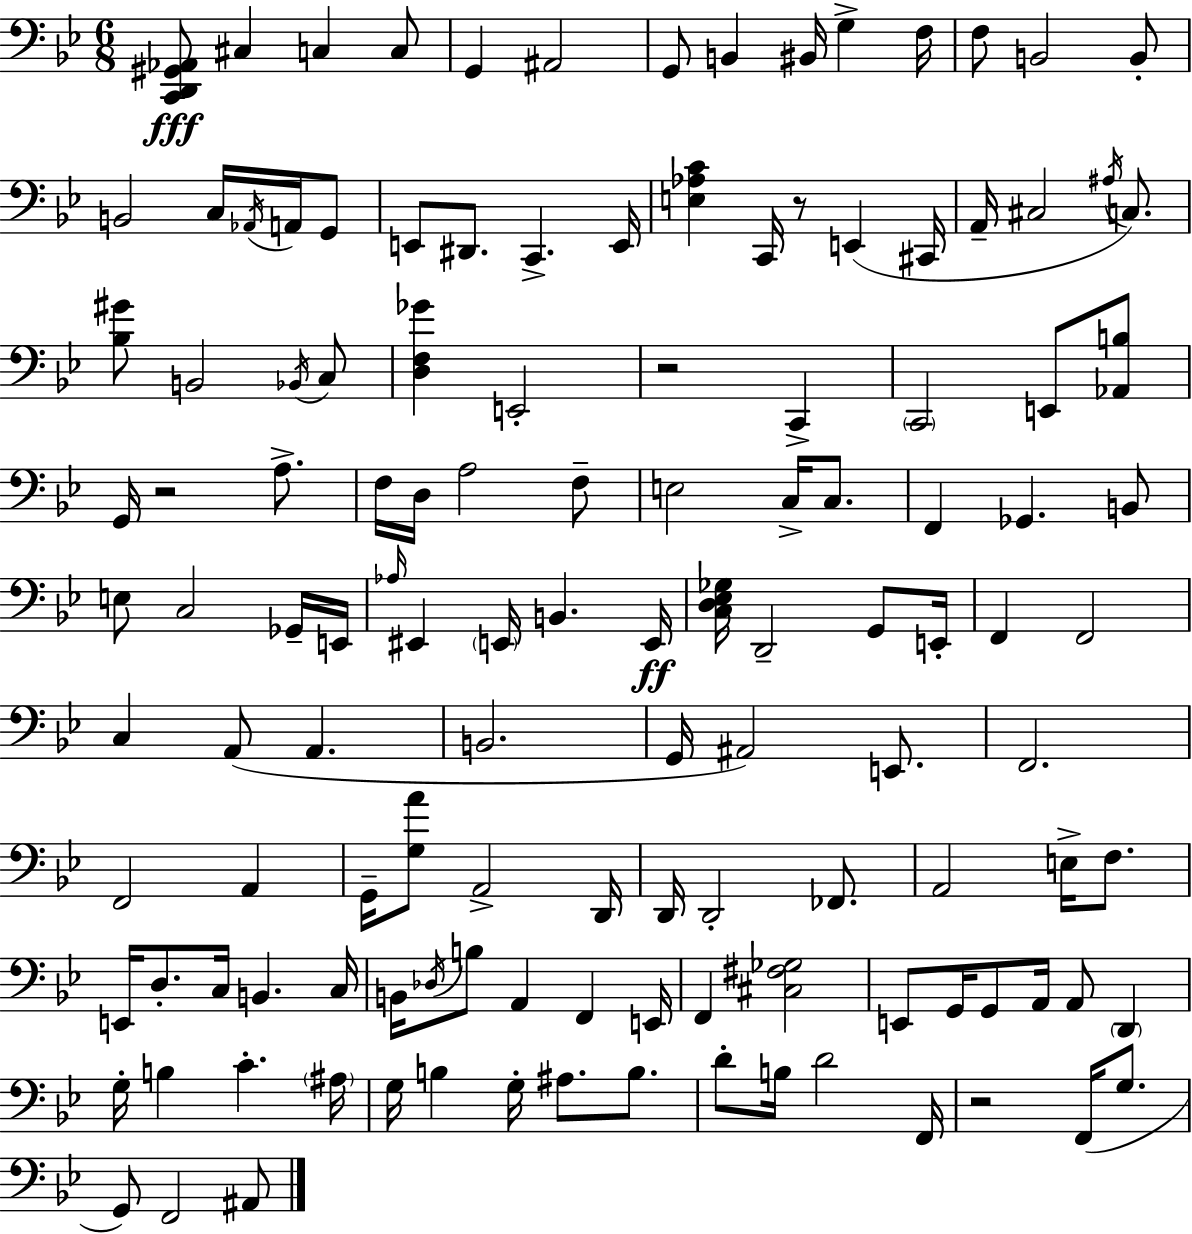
{
  \clef bass
  \numericTimeSignature
  \time 6/8
  \key bes \major
  <c, d, gis, aes,>8\fff cis4 c4 c8 | g,4 ais,2 | g,8 b,4 bis,16 g4-> f16 | f8 b,2 b,8-. | \break b,2 c16 \acciaccatura { aes,16 } a,16 g,8 | e,8 dis,8. c,4.-> e,16 | <e aes c'>4 c,16 r8 e,4( cis,16 | a,16-- cis2 \acciaccatura { ais16 } c8.) | \break <bes gis'>8 b,2 \acciaccatura { bes,16 } c8 | <d f ges'>4 e,2-. | r2 c,4-> | \parenthesize c,2 e,8 <aes, b>8 | \break g,16 r2 a8.-> | f16 d16 a2 f8-- | e2 c16-> c8. | f,4 ges,4. b,8 | \break e8 c2 ges,16-- e,16 | \grace { aes16 } eis,4 \parenthesize e,16 b,4. e,16\ff | <c d ees ges>16 d,2-- g,8 e,16-. | f,4 f,2 | \break c4 a,8( a,4. | b,2. | g,16 ais,2) e,8. | f,2. | \break f,2 a,4 | g,16-- <g a'>8 a,2-> d,16 | d,16 d,2-. fes,8. | a,2 e16-> f8. | \break e,16 d8.-. c16 b,4. c16 | b,16 \acciaccatura { des16 } b8 a,4 f,4 e,16 | f,4 <cis fis ges>2 | e,8 g,16 g,8 a,16 a,8 \parenthesize d,4 | \break g16-. b4 c'4.-. \parenthesize ais16 | g16 b4 g16-. ais8. b8. | d'8-. b16 d'2 f,16 | r2 f,16( g8. | \break g,8) f,2 ais,8 | \bar "|."
}